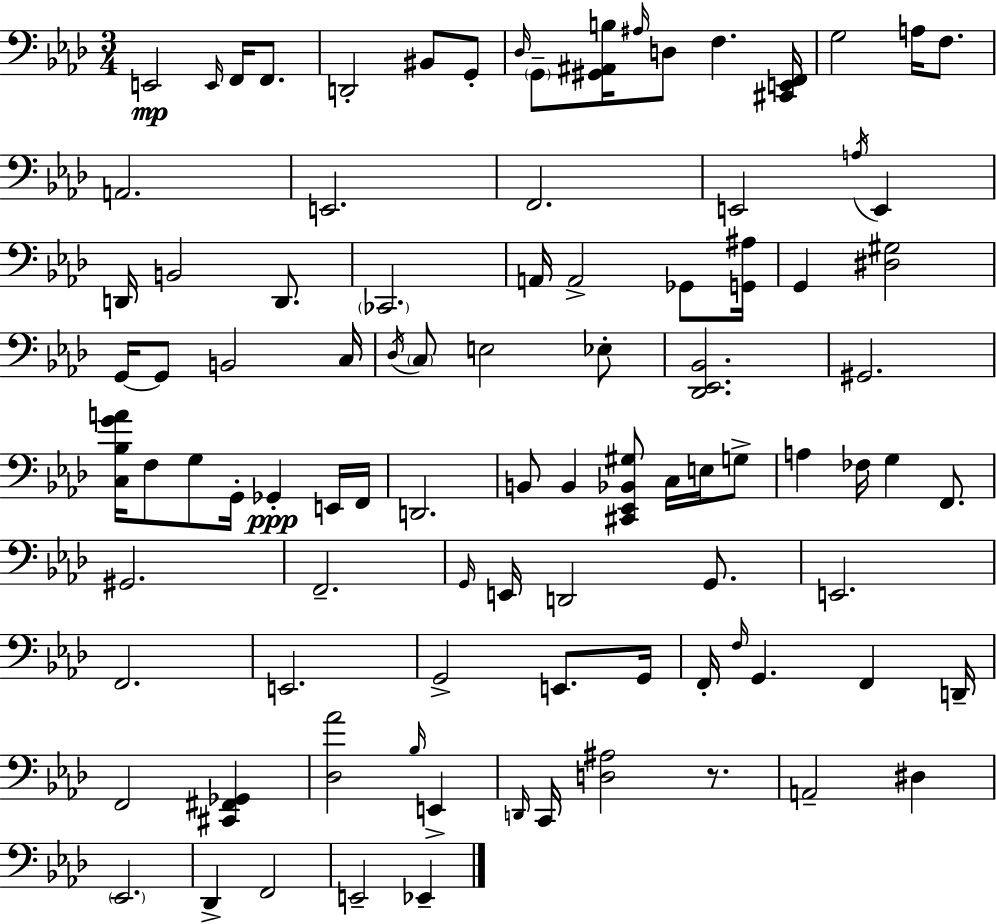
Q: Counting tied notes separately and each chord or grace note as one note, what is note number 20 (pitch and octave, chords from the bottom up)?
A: F2